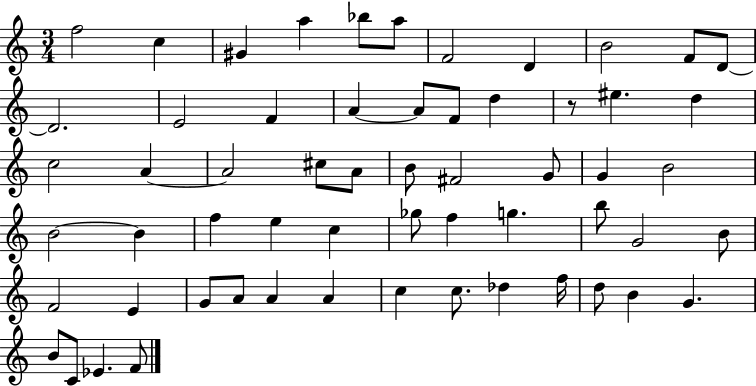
{
  \clef treble
  \numericTimeSignature
  \time 3/4
  \key c \major
  f''2 c''4 | gis'4 a''4 bes''8 a''8 | f'2 d'4 | b'2 f'8 d'8~ | \break d'2. | e'2 f'4 | a'4~ a'8 f'8 d''4 | r8 eis''4. d''4 | \break c''2 a'4~ | a'2 cis''8 a'8 | b'8 fis'2 g'8 | g'4 b'2 | \break b'2~ b'4 | f''4 e''4 c''4 | ges''8 f''4 g''4. | b''8 g'2 b'8 | \break f'2 e'4 | g'8 a'8 a'4 a'4 | c''4 c''8. des''4 f''16 | d''8 b'4 g'4. | \break b'8 c'8 ees'4. f'8 | \bar "|."
}